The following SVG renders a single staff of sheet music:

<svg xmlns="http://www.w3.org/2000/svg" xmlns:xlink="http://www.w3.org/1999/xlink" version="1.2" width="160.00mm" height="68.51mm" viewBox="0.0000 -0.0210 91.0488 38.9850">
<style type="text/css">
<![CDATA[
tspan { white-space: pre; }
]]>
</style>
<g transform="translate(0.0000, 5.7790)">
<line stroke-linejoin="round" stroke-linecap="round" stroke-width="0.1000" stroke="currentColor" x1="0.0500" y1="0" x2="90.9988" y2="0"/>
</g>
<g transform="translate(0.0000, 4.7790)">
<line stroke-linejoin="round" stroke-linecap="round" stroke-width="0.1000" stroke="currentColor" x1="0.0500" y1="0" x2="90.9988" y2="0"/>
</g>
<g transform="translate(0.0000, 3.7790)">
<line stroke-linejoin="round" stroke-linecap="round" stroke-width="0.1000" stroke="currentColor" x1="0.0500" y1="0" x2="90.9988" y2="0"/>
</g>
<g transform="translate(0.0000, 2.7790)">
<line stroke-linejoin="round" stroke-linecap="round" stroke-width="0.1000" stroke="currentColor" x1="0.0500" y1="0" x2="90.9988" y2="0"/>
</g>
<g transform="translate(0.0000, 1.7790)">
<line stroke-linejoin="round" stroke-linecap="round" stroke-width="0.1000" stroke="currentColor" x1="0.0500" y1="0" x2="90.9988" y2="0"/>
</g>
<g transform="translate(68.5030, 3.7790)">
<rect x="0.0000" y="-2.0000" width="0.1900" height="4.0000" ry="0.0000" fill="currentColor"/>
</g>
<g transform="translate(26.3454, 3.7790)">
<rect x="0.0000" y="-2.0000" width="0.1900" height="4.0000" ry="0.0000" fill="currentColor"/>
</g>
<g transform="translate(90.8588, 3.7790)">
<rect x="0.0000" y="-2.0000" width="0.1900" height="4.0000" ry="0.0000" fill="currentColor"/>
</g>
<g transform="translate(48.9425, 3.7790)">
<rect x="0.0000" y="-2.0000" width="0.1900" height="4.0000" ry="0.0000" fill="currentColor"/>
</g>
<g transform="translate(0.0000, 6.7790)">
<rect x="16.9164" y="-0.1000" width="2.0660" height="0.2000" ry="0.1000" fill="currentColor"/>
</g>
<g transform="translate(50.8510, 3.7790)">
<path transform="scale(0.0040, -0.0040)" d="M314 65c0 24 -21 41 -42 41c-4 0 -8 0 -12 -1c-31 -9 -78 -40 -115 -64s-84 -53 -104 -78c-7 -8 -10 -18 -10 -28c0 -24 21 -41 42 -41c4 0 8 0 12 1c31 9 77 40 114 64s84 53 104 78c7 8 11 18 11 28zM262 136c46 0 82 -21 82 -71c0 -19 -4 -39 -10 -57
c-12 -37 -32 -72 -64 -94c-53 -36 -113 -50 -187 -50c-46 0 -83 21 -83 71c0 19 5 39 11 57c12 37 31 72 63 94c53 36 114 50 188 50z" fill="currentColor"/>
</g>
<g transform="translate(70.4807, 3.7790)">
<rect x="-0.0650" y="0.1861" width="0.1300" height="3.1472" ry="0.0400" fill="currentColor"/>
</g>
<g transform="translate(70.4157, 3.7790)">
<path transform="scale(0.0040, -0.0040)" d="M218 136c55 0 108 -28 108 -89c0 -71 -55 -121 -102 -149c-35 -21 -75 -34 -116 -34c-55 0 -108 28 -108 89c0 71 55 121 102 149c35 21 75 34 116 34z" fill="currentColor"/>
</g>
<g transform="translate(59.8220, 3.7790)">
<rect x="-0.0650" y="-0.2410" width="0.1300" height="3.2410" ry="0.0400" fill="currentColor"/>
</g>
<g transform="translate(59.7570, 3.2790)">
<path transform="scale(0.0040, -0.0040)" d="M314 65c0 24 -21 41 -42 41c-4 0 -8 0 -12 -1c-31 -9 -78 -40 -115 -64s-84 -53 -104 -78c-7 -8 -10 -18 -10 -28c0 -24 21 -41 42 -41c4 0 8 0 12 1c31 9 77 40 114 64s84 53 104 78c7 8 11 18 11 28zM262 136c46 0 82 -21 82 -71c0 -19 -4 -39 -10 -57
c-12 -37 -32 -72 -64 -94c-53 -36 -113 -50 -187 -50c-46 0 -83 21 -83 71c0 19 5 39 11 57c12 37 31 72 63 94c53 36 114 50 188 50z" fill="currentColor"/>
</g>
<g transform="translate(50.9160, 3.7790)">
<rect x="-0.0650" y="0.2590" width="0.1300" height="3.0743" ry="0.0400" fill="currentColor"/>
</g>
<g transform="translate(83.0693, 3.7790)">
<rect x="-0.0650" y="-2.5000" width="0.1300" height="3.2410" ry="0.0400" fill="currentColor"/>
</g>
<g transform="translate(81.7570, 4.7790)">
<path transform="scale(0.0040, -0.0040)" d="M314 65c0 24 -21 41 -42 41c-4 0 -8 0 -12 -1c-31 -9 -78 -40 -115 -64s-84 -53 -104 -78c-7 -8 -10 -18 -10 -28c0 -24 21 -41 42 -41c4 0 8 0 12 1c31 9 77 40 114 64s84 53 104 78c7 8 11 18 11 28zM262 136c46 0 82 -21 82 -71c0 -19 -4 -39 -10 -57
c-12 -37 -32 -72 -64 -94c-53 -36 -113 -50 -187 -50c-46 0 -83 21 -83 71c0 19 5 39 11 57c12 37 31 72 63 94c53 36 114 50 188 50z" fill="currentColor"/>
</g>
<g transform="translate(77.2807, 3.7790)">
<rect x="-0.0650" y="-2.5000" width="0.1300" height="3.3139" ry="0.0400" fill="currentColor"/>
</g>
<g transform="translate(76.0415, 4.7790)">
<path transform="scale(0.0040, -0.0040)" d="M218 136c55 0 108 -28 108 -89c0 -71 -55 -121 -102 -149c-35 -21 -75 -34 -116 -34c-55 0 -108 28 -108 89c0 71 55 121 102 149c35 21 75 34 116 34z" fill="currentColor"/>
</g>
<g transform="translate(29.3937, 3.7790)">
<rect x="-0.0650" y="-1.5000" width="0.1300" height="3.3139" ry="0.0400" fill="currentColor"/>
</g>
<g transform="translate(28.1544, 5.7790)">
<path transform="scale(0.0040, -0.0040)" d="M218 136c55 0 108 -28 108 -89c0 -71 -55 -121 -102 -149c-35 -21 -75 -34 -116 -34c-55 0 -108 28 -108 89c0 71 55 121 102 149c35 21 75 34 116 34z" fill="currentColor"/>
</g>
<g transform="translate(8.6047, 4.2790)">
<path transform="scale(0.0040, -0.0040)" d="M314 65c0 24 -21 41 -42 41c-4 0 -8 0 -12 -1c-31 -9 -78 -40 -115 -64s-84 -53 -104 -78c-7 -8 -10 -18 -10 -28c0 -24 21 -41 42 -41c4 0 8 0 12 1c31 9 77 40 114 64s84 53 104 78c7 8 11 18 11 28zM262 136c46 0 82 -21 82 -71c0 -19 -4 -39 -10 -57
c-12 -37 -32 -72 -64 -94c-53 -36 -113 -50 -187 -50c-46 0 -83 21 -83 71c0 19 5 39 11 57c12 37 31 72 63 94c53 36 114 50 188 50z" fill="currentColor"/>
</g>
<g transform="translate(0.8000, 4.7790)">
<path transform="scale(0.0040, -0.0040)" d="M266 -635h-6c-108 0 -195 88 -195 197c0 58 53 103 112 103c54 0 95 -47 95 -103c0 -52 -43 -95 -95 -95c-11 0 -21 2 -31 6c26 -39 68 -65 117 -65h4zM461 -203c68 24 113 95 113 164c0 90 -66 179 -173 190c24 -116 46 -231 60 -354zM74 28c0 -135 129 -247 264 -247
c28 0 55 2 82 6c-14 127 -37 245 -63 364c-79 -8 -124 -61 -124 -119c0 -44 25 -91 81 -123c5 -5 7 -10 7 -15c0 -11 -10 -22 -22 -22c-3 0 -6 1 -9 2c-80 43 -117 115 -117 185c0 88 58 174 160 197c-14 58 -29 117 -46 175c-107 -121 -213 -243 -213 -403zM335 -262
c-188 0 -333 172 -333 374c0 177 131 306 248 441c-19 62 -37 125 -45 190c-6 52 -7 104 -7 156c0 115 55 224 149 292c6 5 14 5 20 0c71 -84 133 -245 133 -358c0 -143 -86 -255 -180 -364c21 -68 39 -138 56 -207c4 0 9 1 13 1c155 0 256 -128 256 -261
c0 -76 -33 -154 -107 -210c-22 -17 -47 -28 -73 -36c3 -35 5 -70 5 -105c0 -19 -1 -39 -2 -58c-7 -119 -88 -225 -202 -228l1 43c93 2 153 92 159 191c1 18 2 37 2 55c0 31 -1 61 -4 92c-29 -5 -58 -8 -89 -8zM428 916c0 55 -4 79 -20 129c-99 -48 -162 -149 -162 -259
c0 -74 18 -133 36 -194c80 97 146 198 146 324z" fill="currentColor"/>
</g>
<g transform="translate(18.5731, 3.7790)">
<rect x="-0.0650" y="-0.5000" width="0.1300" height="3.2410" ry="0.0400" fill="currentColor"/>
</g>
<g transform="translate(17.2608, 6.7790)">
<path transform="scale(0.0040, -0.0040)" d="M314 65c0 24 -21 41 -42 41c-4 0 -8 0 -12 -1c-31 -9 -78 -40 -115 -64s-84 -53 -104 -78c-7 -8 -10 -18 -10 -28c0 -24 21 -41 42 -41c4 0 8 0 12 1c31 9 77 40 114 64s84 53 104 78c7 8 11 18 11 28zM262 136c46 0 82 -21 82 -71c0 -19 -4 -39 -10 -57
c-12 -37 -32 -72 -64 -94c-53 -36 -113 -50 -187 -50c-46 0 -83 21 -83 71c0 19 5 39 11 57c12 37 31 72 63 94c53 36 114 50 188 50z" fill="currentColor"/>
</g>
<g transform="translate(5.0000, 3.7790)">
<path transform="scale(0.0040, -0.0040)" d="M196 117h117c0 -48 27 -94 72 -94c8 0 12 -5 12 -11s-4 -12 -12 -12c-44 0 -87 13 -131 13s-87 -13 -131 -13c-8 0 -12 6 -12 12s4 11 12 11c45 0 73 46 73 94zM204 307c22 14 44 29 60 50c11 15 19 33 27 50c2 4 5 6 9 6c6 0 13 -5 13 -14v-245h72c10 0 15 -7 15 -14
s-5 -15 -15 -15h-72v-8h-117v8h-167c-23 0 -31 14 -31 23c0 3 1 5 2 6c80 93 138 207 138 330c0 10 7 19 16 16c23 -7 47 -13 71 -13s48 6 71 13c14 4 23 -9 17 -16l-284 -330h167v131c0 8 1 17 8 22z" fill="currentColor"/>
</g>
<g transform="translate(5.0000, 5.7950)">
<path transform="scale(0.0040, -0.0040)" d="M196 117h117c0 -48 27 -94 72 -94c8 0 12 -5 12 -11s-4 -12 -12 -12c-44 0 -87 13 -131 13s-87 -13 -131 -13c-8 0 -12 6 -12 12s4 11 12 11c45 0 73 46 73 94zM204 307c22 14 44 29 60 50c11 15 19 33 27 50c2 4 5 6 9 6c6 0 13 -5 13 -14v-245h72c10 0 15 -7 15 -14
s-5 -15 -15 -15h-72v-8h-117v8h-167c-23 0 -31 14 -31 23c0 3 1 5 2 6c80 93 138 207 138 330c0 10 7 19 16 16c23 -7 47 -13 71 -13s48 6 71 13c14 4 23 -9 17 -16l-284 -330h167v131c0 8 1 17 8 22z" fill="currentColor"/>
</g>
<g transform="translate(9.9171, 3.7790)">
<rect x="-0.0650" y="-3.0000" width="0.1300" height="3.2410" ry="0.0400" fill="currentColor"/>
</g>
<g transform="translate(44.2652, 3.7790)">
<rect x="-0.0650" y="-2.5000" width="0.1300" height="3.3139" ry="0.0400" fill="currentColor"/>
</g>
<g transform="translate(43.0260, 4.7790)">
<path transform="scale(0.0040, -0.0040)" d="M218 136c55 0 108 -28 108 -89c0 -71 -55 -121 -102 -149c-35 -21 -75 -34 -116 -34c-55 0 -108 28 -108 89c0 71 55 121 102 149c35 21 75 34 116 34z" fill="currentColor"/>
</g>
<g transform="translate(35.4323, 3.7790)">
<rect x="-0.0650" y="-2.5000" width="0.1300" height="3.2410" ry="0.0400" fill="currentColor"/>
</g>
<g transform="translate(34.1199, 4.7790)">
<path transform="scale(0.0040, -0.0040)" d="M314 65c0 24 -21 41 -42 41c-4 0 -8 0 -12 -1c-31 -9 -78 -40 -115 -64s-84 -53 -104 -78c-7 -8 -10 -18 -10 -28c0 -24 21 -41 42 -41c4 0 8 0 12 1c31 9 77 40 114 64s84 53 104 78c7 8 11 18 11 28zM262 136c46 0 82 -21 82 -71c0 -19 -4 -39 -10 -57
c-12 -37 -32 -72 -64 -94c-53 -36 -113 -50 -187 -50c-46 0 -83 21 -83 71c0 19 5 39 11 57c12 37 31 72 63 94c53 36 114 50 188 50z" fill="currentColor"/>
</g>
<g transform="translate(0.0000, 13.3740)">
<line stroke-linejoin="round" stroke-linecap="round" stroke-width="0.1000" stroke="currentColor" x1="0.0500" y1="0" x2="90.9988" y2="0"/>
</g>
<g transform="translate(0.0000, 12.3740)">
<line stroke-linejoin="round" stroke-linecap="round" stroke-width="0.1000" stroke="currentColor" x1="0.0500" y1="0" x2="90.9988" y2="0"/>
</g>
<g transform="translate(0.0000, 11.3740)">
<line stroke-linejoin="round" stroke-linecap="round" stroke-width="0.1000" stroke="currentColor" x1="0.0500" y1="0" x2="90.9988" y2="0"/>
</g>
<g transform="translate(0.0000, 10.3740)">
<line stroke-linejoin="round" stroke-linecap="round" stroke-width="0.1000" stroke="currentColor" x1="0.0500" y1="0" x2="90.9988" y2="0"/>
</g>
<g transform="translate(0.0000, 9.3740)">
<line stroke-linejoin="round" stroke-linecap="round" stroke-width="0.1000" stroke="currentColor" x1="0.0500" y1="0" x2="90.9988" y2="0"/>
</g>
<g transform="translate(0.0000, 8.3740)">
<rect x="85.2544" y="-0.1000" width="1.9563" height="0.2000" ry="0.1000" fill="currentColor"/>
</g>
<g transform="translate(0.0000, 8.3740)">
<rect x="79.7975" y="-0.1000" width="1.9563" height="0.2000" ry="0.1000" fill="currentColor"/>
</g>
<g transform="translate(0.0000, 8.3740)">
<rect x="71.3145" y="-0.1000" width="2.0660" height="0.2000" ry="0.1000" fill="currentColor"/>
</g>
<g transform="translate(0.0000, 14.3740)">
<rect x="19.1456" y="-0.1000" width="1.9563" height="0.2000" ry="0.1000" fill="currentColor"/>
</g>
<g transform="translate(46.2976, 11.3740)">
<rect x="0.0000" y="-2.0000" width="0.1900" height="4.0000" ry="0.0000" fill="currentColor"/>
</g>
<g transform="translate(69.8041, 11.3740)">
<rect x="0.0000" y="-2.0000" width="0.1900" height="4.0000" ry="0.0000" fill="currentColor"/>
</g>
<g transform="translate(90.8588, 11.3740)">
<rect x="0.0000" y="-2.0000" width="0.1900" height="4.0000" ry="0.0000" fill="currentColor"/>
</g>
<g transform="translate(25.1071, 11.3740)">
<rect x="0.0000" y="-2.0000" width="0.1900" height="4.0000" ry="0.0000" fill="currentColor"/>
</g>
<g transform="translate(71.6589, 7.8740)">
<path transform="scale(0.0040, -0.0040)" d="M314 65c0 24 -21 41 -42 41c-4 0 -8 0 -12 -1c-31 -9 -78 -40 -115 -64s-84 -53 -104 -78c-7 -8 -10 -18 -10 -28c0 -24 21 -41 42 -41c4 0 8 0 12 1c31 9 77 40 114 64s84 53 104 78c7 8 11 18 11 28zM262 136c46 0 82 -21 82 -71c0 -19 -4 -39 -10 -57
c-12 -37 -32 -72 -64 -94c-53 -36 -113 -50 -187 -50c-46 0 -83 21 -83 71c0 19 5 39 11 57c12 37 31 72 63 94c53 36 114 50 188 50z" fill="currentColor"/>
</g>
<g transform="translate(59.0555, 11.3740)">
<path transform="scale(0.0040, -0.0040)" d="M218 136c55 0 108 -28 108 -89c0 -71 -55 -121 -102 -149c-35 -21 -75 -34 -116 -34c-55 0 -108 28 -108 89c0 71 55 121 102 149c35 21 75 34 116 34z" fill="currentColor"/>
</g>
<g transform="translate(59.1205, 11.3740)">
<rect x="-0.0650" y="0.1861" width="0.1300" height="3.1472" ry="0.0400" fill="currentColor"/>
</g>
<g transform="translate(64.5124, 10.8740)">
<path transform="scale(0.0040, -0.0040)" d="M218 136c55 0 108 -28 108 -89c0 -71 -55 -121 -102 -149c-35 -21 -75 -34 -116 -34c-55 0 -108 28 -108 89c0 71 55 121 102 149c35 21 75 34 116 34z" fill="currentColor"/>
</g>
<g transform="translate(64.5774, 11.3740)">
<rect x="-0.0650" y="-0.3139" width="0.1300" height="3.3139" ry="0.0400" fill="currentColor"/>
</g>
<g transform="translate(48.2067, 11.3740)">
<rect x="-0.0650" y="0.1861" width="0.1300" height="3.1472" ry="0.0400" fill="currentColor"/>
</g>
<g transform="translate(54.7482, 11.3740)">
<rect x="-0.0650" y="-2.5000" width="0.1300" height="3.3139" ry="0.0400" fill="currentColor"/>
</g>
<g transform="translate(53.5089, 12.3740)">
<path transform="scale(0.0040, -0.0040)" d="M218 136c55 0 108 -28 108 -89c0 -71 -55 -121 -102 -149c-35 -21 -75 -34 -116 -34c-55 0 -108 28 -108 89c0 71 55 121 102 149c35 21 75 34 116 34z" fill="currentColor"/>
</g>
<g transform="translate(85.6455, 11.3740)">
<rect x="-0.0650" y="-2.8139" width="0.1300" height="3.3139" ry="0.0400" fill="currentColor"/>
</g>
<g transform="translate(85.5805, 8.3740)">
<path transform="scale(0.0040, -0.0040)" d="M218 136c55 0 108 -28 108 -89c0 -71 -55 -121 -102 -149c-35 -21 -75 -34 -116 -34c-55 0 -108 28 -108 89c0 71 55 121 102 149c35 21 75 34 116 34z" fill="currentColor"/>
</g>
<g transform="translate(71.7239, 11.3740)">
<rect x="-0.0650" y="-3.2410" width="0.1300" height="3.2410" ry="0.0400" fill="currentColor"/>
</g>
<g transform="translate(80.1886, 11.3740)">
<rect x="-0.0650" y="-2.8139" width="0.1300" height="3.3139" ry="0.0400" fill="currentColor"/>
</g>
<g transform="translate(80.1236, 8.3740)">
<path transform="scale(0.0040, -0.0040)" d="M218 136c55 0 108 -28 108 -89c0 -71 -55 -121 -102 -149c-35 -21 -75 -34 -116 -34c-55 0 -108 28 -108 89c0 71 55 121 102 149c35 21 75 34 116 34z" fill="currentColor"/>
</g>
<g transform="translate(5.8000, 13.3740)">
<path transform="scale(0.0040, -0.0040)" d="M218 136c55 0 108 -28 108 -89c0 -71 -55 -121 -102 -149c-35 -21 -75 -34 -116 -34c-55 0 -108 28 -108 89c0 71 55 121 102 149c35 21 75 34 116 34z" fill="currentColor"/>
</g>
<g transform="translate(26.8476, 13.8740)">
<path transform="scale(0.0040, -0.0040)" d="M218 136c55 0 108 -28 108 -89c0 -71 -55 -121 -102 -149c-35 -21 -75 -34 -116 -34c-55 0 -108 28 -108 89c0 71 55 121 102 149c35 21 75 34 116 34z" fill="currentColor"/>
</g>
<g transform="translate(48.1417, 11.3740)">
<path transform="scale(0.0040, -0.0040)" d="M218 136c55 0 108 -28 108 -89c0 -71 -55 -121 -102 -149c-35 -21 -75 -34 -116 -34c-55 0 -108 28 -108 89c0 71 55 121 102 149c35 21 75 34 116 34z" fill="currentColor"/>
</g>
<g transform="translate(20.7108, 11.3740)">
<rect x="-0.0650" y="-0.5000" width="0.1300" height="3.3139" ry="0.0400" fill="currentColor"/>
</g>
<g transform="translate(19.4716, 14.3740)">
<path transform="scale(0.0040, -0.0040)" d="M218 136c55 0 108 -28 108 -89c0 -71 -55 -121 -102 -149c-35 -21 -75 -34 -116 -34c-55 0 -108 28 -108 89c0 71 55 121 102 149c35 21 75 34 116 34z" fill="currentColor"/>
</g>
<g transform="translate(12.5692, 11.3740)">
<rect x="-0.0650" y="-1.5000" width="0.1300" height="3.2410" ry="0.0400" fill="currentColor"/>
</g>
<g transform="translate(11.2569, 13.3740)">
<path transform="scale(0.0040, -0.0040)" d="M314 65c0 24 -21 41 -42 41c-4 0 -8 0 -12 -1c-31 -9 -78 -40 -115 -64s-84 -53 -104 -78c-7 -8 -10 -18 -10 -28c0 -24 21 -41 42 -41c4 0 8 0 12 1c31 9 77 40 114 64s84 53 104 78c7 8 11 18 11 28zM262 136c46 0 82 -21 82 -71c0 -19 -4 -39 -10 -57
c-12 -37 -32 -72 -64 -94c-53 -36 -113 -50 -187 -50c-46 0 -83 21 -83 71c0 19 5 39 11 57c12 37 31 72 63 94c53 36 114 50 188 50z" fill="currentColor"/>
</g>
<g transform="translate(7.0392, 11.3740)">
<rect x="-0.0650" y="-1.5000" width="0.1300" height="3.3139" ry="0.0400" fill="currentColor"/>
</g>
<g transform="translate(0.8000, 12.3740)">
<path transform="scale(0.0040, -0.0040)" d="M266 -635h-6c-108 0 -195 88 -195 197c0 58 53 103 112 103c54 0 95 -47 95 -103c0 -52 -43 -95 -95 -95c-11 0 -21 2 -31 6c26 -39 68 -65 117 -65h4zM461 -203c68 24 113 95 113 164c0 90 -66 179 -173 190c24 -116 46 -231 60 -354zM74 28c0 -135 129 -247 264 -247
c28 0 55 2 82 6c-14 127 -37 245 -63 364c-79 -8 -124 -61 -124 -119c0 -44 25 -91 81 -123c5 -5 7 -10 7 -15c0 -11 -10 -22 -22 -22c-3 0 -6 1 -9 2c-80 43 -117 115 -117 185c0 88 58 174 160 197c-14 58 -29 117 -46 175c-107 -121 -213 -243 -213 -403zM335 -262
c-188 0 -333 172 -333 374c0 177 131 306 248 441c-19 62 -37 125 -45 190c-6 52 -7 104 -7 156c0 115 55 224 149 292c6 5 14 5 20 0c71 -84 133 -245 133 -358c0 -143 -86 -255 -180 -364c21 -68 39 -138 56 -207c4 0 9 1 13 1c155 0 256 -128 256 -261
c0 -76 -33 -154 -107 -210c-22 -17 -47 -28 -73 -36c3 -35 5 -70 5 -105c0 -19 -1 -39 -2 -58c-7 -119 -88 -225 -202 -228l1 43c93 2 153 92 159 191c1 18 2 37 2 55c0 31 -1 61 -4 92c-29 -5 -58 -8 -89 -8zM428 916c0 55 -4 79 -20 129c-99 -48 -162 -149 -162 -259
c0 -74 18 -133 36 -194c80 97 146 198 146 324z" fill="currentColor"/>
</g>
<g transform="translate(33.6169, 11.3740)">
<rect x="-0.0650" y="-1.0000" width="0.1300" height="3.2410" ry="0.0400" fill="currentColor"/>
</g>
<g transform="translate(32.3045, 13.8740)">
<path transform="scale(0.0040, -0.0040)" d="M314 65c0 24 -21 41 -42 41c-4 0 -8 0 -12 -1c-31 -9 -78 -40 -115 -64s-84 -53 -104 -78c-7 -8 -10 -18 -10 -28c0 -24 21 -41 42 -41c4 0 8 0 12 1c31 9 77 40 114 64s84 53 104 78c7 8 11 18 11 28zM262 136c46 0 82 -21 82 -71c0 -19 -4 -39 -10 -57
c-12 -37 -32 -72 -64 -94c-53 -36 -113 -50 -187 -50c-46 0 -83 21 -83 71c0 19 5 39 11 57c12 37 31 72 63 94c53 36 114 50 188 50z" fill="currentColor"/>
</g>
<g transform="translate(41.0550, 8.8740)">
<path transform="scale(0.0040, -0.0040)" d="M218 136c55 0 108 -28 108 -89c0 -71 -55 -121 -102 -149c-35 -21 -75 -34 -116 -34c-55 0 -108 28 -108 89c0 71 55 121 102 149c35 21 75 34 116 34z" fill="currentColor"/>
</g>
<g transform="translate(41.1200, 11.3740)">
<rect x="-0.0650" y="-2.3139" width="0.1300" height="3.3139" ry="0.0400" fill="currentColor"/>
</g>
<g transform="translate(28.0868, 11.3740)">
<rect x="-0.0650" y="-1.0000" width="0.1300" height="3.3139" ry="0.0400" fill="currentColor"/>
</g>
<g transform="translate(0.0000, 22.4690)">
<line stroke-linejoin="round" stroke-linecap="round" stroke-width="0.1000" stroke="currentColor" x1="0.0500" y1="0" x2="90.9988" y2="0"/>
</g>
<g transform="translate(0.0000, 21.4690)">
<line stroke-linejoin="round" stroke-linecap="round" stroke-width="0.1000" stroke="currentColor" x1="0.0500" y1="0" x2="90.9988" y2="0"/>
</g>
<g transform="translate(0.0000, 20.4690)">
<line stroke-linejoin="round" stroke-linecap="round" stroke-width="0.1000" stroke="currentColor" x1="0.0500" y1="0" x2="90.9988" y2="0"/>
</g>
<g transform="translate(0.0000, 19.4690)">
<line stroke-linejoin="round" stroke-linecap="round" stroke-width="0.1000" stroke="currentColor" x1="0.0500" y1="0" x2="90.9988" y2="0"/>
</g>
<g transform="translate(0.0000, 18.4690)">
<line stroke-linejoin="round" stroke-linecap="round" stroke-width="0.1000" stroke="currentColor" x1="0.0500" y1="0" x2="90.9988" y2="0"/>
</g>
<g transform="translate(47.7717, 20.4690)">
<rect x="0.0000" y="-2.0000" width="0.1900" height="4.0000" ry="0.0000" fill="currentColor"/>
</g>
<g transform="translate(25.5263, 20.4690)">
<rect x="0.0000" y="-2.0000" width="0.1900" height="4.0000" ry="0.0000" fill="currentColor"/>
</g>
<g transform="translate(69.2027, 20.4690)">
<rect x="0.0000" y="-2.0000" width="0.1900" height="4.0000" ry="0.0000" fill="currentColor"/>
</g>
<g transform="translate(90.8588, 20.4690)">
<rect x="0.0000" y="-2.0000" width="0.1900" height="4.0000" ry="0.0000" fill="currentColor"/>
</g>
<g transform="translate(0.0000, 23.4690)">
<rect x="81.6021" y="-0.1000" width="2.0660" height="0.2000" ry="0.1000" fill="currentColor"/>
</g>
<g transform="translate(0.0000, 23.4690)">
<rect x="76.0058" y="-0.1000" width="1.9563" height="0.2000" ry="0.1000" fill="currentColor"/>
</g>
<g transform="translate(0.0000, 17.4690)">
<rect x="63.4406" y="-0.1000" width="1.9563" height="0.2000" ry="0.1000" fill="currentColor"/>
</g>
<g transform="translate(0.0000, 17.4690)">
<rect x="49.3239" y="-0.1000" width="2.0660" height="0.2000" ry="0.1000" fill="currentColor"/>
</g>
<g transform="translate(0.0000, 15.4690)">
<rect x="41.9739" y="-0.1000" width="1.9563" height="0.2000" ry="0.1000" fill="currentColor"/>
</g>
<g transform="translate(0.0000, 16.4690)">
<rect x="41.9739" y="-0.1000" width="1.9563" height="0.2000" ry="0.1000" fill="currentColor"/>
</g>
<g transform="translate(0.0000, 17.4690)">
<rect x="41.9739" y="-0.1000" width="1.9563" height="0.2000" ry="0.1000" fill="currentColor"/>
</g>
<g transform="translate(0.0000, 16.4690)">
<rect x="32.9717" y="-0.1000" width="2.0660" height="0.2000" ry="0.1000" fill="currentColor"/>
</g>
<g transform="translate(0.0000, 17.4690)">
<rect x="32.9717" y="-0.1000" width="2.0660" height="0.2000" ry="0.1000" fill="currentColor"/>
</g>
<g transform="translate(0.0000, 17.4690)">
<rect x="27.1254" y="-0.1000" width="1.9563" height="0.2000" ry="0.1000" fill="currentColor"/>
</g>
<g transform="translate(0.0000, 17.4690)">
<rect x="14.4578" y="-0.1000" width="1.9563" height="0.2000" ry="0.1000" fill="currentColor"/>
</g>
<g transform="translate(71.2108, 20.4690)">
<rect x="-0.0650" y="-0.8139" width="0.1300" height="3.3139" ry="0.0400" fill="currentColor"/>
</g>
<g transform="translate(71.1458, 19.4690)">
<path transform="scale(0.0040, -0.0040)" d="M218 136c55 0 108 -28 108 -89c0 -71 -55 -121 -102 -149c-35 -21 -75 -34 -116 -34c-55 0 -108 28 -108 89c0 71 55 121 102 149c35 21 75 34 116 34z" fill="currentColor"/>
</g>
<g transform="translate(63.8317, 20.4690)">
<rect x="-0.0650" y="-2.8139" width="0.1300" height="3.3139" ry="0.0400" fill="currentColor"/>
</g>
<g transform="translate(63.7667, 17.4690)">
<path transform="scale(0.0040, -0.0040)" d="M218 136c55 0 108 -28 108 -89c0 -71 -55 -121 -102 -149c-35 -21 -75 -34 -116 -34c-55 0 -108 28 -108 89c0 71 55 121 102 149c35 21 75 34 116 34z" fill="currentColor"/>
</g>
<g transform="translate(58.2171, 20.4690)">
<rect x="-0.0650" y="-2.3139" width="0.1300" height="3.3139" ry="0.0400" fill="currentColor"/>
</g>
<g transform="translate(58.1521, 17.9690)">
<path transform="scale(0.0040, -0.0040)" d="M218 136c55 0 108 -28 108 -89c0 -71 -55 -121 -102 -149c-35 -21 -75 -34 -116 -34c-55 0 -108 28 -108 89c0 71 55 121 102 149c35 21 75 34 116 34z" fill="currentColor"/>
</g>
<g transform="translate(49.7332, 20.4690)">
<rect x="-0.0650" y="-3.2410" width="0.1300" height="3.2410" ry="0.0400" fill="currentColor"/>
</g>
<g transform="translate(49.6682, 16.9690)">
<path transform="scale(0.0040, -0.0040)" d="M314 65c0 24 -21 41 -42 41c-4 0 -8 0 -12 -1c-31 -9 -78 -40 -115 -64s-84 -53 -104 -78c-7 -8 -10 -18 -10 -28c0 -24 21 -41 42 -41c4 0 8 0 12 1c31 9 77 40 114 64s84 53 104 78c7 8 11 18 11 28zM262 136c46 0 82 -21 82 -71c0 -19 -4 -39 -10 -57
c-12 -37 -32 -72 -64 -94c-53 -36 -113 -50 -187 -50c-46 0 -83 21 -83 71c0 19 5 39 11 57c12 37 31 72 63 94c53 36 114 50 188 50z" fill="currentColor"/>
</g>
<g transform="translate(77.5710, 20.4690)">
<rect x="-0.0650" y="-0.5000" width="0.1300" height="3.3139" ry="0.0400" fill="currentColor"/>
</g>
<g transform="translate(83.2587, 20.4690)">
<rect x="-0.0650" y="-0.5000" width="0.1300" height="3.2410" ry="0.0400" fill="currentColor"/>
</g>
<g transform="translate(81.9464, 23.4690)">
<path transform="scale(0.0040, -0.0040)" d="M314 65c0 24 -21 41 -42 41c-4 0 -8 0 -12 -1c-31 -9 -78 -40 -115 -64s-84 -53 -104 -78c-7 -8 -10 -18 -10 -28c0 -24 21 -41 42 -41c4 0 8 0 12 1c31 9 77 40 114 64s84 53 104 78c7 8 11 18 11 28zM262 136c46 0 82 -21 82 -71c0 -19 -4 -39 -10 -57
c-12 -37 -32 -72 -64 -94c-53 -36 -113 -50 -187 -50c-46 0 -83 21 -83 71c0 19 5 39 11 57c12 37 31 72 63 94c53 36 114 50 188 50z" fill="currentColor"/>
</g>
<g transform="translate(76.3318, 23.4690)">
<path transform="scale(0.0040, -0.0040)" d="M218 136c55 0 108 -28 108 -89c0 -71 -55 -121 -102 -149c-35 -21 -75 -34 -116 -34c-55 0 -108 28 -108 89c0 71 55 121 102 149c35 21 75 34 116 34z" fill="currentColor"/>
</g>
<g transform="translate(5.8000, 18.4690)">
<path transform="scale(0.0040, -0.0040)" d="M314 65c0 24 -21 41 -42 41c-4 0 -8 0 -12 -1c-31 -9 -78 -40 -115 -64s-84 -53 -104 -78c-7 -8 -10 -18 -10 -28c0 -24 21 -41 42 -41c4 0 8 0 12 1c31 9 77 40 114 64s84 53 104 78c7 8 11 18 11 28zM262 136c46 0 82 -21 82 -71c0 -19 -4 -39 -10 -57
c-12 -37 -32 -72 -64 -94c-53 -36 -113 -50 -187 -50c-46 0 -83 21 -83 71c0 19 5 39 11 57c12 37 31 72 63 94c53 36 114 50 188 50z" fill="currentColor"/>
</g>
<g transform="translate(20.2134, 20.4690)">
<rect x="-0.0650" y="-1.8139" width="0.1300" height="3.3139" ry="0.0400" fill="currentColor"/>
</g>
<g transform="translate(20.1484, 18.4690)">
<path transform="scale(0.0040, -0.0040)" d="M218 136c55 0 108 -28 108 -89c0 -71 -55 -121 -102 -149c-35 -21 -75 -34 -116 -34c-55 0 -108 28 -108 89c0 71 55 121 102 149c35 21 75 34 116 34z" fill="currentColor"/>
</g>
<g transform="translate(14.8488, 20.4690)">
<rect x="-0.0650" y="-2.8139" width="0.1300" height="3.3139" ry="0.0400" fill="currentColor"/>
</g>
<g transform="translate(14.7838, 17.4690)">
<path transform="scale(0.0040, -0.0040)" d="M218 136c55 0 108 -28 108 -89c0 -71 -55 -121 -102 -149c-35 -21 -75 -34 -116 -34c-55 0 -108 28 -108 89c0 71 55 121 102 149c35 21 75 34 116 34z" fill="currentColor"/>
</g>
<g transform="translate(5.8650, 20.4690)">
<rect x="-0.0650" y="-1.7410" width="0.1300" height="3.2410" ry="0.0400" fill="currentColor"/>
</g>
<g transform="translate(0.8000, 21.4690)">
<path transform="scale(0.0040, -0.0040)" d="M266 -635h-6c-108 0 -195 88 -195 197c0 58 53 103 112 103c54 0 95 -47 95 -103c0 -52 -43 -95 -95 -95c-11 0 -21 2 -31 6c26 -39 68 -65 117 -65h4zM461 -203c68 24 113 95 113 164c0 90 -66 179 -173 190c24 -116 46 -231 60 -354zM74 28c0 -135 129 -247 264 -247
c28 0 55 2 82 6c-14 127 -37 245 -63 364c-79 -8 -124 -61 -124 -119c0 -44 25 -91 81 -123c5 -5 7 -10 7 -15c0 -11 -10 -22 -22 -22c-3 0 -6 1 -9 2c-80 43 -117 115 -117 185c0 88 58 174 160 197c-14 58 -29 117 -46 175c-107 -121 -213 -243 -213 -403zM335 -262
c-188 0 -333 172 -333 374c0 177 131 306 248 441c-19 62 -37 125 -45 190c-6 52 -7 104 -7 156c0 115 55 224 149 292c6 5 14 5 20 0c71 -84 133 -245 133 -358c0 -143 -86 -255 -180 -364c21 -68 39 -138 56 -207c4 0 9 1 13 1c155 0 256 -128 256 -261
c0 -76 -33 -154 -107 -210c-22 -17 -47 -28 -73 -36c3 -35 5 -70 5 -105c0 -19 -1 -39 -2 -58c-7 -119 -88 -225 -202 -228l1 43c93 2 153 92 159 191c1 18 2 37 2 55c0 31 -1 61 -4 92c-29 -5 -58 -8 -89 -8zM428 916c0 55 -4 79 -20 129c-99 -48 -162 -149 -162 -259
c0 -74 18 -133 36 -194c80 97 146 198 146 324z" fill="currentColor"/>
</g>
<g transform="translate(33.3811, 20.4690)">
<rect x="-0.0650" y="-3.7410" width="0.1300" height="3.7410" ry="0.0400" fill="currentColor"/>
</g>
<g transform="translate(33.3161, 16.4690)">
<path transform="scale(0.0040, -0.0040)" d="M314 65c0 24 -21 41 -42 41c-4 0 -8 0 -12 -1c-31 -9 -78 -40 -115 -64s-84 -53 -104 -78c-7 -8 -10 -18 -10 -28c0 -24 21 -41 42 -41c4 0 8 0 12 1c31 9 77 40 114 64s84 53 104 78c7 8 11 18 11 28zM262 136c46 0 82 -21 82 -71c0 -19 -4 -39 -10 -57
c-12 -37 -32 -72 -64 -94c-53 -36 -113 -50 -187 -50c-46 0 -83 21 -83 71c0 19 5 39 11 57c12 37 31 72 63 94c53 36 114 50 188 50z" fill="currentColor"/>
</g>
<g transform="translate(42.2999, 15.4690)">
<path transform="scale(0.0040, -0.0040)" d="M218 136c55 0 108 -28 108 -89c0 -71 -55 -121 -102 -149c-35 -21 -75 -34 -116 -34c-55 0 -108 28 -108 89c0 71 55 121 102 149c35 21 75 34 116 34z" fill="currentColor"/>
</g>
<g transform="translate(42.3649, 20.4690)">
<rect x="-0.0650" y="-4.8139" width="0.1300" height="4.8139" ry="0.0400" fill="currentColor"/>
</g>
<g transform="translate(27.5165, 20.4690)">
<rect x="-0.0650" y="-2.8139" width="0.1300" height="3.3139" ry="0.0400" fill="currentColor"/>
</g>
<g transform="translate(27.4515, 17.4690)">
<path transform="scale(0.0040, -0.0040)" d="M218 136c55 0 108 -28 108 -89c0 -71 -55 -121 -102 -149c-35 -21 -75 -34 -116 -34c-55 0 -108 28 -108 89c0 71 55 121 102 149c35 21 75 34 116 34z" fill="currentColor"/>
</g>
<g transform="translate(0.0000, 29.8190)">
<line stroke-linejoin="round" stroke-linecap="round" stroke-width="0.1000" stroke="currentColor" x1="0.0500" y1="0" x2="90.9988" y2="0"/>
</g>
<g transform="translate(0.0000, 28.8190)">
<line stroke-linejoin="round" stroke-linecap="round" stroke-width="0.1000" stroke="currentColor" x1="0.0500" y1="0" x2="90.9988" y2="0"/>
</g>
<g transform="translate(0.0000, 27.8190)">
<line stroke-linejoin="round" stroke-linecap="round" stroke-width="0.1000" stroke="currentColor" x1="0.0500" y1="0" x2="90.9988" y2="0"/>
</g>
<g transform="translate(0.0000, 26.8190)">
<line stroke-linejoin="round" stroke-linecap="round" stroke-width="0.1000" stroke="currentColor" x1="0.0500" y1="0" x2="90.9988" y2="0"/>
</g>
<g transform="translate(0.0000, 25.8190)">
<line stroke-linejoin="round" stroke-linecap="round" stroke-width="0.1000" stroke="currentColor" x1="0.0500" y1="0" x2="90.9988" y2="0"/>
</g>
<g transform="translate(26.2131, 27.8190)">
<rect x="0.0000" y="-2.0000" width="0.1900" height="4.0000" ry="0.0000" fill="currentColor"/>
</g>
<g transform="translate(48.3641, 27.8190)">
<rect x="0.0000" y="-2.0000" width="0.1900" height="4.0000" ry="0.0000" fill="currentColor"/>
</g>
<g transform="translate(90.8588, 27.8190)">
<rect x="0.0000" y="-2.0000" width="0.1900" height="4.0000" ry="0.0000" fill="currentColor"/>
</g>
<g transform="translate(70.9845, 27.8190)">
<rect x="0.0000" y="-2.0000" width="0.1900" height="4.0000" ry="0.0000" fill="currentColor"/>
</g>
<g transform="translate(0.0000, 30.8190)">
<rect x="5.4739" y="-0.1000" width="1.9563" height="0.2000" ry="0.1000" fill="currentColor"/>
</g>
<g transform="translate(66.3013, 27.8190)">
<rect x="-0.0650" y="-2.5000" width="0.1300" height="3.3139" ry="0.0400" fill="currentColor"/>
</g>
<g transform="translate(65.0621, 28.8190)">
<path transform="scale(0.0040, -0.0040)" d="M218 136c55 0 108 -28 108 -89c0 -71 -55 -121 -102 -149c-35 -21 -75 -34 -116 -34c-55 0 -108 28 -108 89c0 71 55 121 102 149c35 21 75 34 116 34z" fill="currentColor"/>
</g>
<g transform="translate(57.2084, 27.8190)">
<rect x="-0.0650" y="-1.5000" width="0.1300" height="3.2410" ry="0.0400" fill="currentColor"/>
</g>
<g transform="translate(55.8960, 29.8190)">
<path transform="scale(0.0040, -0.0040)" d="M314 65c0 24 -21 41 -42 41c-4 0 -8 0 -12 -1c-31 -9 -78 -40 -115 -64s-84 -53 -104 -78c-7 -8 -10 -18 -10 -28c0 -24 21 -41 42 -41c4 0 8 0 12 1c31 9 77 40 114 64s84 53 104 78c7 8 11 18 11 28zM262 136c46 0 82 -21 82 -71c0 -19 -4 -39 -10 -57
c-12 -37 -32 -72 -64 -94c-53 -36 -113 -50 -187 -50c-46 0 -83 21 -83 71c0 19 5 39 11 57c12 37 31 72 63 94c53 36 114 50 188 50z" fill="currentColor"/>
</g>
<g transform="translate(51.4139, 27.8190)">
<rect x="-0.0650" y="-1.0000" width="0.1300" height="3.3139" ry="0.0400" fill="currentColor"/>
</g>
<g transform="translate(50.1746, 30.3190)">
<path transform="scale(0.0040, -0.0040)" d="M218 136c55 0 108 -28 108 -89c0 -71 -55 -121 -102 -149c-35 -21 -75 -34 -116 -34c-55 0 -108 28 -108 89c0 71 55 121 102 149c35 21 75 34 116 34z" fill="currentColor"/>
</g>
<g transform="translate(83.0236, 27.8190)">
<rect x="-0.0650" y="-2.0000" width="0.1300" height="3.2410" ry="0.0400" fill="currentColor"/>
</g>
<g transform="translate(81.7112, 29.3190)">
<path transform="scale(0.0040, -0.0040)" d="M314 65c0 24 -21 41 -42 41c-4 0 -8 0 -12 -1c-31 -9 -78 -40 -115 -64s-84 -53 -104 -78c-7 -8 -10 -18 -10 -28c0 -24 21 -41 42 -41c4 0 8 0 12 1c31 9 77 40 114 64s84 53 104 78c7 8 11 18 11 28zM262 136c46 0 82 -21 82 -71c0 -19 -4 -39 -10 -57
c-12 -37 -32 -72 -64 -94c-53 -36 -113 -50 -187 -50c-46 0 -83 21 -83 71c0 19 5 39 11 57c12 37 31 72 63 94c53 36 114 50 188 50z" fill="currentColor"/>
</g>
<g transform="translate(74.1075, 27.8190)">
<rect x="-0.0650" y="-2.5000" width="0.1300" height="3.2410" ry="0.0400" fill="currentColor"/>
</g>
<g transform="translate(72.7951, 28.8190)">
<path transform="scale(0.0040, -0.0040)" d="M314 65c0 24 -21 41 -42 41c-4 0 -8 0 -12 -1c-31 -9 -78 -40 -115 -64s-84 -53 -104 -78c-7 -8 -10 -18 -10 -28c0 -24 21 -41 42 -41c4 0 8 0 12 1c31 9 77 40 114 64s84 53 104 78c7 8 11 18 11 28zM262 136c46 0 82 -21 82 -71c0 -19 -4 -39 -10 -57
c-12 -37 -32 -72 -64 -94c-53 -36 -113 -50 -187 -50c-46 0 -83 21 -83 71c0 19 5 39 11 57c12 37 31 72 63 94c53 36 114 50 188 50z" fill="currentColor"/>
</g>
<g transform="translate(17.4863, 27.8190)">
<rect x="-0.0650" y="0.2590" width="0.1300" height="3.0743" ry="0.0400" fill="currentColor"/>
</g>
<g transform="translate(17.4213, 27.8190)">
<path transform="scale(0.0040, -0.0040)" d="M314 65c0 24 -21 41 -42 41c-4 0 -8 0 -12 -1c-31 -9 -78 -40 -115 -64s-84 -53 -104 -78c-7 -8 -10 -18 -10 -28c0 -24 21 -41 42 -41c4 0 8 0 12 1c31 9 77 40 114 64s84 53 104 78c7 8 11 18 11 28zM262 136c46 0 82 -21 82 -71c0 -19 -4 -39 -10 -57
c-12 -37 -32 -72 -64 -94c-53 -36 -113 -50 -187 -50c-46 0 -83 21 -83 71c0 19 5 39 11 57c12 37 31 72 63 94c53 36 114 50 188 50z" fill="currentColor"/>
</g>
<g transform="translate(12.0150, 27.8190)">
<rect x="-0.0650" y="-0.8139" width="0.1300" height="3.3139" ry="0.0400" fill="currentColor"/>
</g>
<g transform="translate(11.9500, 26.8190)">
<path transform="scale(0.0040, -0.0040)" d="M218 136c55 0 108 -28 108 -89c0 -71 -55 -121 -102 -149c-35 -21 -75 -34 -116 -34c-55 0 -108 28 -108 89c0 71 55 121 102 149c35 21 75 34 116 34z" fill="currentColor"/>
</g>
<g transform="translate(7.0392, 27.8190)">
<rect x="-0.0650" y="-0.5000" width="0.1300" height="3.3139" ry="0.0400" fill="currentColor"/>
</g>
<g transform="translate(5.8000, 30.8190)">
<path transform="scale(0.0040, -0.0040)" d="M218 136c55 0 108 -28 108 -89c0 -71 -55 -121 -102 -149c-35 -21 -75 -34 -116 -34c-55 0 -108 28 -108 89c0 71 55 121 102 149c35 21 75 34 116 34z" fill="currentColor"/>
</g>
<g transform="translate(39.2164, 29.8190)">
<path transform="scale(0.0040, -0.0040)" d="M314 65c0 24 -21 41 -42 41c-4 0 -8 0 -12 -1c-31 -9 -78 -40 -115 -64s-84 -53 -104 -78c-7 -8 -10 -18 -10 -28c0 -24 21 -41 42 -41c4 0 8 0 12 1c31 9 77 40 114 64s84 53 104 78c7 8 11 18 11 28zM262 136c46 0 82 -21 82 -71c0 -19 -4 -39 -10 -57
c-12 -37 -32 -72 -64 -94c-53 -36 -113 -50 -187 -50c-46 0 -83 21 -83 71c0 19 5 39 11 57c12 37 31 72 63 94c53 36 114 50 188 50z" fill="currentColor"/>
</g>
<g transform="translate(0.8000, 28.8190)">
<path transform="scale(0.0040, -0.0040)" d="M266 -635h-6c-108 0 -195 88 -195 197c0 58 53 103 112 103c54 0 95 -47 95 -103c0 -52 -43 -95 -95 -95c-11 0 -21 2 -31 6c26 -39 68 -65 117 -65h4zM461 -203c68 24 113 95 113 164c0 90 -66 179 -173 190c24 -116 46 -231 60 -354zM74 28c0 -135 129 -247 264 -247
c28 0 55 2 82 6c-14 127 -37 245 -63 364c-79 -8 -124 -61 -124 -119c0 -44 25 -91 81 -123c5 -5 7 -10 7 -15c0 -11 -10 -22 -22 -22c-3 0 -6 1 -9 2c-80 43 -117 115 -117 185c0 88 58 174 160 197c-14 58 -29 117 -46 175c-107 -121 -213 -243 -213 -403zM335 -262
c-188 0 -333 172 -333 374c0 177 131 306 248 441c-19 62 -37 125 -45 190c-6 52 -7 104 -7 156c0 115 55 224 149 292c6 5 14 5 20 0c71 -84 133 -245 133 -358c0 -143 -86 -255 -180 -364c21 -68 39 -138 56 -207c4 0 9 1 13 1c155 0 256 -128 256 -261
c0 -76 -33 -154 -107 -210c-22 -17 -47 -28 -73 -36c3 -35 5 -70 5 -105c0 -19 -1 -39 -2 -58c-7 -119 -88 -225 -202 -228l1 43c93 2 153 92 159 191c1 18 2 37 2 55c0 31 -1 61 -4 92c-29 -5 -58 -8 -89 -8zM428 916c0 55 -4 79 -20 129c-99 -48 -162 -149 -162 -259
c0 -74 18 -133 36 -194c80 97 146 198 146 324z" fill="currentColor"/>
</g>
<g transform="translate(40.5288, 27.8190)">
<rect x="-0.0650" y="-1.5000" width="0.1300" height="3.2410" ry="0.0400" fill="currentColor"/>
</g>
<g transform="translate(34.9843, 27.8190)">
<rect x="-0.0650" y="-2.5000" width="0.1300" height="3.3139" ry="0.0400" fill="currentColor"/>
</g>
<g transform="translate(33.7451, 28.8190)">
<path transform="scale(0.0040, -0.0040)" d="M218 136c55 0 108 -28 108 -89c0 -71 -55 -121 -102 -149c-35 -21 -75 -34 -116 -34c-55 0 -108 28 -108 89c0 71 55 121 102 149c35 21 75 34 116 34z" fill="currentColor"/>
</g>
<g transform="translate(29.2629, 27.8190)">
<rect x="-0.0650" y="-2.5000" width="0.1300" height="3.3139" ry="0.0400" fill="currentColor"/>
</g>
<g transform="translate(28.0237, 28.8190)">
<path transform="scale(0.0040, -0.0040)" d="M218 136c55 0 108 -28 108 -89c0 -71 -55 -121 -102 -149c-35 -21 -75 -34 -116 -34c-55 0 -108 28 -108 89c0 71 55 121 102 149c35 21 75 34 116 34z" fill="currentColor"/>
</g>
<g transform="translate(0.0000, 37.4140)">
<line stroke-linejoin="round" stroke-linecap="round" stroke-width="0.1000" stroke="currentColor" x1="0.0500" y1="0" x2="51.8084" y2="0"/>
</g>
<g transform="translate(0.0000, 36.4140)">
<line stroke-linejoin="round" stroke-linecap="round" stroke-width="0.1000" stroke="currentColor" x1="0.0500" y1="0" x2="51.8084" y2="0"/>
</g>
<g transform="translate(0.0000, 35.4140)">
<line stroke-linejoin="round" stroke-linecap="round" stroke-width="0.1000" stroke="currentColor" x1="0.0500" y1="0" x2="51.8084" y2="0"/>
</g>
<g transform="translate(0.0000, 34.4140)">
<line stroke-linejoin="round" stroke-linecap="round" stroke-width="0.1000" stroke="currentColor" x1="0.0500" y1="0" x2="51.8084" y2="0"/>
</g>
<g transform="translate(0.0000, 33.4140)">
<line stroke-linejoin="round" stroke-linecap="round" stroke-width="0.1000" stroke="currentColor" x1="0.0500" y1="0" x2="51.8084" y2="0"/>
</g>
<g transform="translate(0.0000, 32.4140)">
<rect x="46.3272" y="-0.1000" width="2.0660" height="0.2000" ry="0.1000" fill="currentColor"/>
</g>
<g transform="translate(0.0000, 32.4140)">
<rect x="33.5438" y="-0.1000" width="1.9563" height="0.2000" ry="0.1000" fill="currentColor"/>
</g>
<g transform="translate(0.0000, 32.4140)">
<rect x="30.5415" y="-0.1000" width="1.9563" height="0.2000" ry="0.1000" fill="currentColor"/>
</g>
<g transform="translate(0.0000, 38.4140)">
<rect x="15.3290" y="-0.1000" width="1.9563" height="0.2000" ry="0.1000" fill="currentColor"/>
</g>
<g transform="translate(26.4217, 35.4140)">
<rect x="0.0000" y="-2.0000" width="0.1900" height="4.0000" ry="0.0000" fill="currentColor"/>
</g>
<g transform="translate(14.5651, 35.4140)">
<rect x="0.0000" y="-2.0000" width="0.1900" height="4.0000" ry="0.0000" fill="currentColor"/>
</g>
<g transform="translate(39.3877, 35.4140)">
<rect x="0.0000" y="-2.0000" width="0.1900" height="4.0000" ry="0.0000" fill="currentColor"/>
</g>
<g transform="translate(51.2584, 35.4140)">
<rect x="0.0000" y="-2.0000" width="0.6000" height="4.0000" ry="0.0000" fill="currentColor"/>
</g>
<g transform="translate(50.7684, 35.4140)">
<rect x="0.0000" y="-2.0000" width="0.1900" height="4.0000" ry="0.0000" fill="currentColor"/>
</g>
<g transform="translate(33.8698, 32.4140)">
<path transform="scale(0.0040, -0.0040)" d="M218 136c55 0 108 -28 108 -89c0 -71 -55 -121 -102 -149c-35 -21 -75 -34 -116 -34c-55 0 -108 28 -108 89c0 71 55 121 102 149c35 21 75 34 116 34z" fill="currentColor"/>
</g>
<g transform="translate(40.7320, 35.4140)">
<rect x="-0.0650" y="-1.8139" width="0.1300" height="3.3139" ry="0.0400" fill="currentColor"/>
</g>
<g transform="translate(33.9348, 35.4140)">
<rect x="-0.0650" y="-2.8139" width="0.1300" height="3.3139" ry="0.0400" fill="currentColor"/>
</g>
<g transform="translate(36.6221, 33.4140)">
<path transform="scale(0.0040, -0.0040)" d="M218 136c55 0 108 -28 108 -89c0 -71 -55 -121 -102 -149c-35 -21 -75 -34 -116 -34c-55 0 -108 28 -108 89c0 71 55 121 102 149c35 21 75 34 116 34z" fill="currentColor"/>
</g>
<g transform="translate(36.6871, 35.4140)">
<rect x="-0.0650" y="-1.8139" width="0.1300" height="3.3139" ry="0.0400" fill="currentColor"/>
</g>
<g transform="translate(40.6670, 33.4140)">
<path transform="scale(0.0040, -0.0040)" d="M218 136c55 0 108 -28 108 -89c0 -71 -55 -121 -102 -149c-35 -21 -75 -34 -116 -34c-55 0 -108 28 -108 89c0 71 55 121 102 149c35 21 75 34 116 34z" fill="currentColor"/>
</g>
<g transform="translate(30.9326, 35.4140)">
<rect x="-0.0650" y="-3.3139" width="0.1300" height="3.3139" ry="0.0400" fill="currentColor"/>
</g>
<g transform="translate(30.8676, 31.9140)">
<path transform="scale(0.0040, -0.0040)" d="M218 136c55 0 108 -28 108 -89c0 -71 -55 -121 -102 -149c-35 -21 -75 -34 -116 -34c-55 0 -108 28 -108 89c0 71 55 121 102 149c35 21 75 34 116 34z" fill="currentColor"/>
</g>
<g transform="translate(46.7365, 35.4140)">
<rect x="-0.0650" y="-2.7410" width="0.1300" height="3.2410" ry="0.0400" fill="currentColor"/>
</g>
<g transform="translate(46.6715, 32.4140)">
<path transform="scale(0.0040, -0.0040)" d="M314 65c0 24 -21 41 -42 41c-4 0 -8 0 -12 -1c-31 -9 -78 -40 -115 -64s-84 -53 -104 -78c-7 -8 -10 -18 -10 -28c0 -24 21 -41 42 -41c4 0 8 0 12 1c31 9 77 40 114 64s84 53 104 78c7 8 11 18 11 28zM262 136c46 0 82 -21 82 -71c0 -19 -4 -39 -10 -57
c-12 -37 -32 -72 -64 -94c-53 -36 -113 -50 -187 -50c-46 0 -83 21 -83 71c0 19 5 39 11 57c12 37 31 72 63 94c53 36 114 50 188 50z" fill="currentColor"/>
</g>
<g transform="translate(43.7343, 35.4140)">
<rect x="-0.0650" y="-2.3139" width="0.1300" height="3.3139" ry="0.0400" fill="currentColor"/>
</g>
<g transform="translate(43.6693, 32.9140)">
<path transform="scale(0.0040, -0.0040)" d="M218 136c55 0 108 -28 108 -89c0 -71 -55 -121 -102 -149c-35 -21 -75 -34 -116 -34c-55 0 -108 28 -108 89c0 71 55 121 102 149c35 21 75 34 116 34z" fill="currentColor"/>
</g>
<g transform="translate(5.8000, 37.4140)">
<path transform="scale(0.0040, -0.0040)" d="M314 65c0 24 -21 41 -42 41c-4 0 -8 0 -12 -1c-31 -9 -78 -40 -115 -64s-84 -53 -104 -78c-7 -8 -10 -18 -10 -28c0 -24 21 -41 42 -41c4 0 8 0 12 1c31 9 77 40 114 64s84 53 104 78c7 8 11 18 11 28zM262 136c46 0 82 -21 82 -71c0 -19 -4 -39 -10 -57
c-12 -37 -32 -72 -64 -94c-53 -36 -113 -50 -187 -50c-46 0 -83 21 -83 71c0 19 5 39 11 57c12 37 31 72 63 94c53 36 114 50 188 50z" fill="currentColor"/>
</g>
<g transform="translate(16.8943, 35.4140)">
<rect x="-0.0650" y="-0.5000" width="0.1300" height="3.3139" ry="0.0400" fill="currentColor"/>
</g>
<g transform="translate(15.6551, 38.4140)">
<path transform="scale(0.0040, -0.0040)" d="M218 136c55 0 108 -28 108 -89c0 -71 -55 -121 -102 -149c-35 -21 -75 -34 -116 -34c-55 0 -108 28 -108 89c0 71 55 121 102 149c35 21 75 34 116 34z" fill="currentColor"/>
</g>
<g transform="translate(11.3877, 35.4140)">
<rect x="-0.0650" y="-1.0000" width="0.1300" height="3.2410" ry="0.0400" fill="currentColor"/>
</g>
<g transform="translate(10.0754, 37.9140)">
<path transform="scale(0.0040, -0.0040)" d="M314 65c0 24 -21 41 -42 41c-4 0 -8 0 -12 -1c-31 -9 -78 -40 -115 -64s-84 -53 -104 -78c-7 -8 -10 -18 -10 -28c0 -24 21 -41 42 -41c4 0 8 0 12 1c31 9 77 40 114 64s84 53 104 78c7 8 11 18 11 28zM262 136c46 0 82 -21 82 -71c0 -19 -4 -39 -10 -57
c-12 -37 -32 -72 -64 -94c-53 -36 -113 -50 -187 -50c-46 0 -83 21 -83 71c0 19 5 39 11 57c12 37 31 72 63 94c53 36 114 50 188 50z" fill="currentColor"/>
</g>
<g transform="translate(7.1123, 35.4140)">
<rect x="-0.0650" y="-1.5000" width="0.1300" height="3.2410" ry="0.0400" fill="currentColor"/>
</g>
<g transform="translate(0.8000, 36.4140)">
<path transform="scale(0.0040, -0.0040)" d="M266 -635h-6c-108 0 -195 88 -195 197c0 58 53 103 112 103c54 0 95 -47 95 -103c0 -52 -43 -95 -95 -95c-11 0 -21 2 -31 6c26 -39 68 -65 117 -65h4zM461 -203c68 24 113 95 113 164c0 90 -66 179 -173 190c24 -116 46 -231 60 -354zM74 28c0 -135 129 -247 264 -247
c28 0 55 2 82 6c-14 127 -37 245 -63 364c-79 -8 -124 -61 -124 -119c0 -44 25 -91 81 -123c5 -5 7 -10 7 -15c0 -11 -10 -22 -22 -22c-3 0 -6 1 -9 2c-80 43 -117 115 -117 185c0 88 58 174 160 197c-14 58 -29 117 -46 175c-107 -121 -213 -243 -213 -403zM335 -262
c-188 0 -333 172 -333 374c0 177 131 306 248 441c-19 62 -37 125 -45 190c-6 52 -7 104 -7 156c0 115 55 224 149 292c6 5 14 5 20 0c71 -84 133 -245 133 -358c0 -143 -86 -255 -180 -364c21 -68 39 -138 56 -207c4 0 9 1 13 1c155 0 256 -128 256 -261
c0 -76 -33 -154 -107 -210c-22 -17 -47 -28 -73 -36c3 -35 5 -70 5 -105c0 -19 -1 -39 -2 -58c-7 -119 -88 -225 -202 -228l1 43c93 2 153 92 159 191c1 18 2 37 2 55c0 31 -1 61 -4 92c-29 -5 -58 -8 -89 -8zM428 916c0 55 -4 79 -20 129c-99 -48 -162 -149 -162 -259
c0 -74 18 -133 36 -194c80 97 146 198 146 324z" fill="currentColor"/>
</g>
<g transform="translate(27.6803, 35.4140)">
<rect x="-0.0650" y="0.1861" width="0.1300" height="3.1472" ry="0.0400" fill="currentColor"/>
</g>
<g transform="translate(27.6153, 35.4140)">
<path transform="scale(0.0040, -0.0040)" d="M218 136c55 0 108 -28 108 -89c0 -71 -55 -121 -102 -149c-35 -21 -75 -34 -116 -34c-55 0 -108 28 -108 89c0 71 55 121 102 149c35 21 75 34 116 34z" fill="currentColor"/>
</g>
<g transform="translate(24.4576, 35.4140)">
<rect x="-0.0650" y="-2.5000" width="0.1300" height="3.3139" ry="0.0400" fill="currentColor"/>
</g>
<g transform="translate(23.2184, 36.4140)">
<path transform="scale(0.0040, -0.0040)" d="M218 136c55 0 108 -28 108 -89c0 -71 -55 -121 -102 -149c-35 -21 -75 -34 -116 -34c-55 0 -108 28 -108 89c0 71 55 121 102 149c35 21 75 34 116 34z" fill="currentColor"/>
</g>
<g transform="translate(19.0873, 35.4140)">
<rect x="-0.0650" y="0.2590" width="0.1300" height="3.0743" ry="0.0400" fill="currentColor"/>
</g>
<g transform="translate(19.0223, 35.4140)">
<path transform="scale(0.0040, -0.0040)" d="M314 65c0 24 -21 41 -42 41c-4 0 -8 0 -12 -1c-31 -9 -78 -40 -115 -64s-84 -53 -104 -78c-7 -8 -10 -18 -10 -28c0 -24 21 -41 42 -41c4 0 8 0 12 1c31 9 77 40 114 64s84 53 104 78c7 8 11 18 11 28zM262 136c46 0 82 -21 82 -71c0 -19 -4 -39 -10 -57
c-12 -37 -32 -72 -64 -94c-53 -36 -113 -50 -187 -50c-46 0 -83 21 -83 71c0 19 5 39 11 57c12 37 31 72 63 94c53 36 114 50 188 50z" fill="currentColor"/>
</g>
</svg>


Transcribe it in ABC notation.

X:1
T:
M:4/4
L:1/8
K:C
A4 C4 | E2 G4 G2 | B4 c4 | B2 G2 G4 |
E2 E4 C2 | D2 D4 g2 | B2 G2 B2 c2 | b4 a2 a2 |
f4 a2 f2 | a2 c'4 e'2 | b4 g2 a2 | d2 C2 C4 |
C2 d2 B4 | G2 G2 E4 | D2 E4 G2 | G4 F4 |
E4 D4 | C2 B4 G2 | B2 b2 a2 f2 | f2 g2 a4 |]